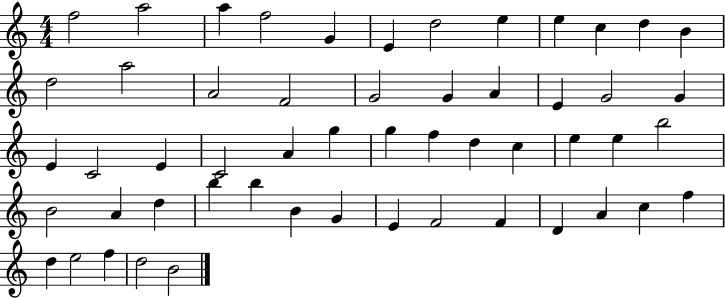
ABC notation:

X:1
T:
M:4/4
L:1/8
K:C
f4 a4 | a2 f4 G2 | E2 d4 e2 | e2 c2 d2 B2 |
d4 a4 | A4 F4 | G4 G2 A2 | E2 G4 G2 |
E2 C4 E2 | C4 A2 g2 | g2 f2 d2 c2 | e2 e2 b4 |
B4 A2 d2 | b2 b2 B2 G2 | E2 F4 F2 | D2 A2 c2 f2 |
d2 e4 f2 | d4 B4 |]